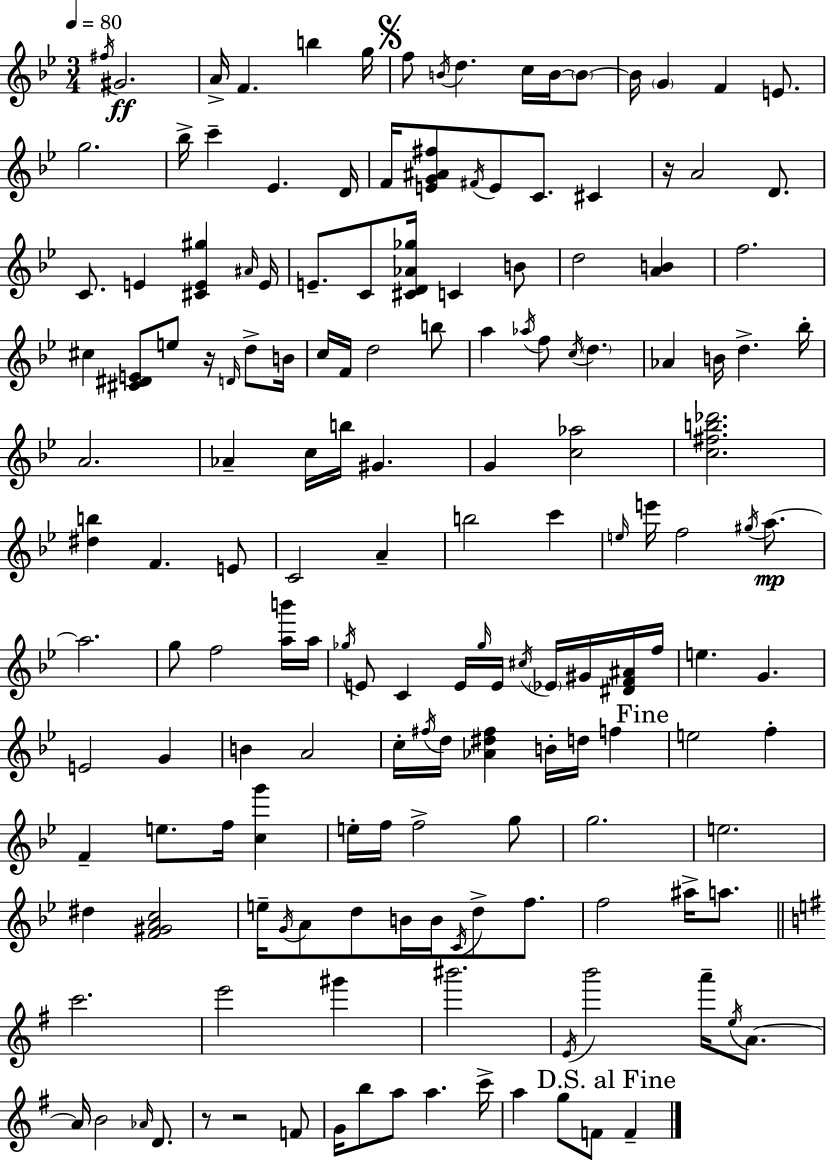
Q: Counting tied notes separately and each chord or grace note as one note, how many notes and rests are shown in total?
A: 163